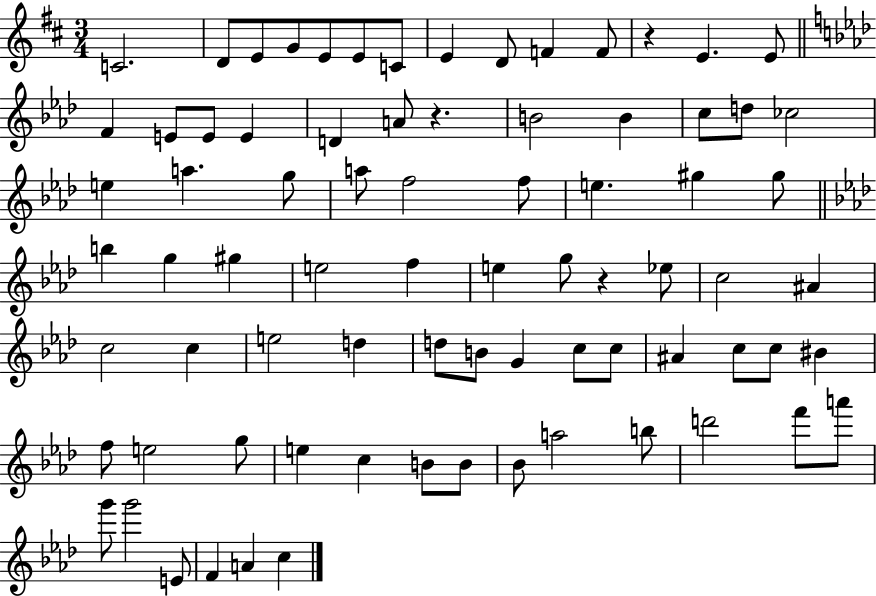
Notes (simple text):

C4/h. D4/e E4/e G4/e E4/e E4/e C4/e E4/q D4/e F4/q F4/e R/q E4/q. E4/e F4/q E4/e E4/e E4/q D4/q A4/e R/q. B4/h B4/q C5/e D5/e Cb5/h E5/q A5/q. G5/e A5/e F5/h F5/e E5/q. G#5/q G#5/e B5/q G5/q G#5/q E5/h F5/q E5/q G5/e R/q Eb5/e C5/h A#4/q C5/h C5/q E5/h D5/q D5/e B4/e G4/q C5/e C5/e A#4/q C5/e C5/e B#4/q F5/e E5/h G5/e E5/q C5/q B4/e B4/e Bb4/e A5/h B5/e D6/h F6/e A6/e G6/e G6/h E4/e F4/q A4/q C5/q